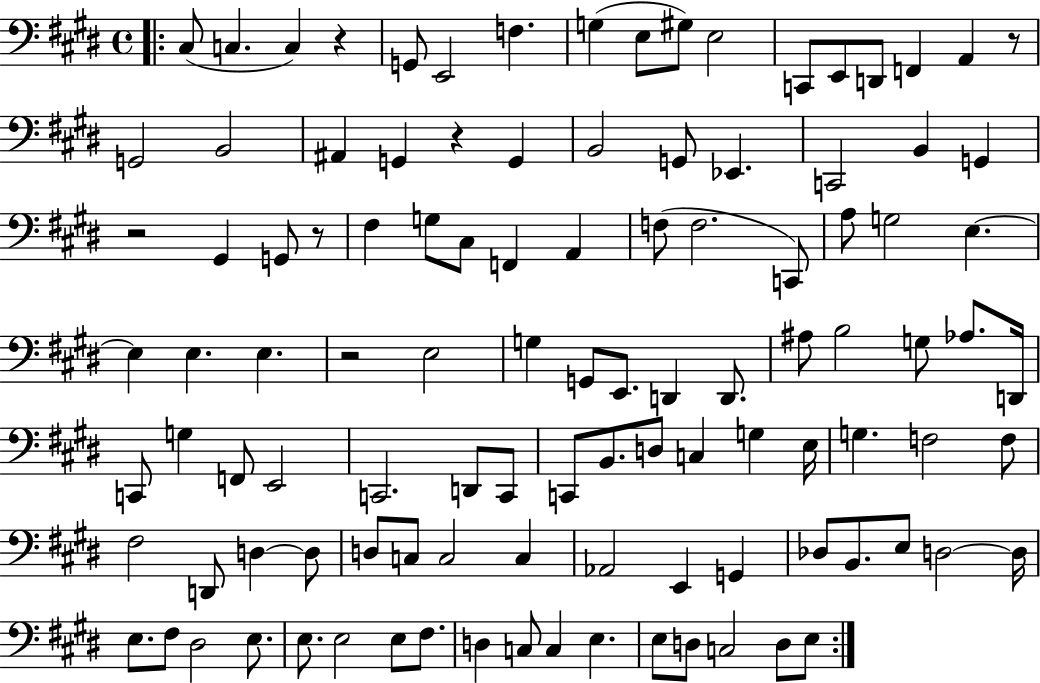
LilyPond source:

{
  \clef bass
  \time 4/4
  \defaultTimeSignature
  \key e \major
  \repeat volta 2 { \bar ".|:" cis8( c4. c4) r4 | g,8 e,2 f4. | g4( e8 gis8) e2 | c,8 e,8 d,8 f,4 a,4 r8 | \break g,2 b,2 | ais,4 g,4 r4 g,4 | b,2 g,8 ees,4. | c,2 b,4 g,4 | \break r2 gis,4 g,8 r8 | fis4 g8 cis8 f,4 a,4 | f8( f2. c,8) | a8 g2 e4.~ | \break e4 e4. e4. | r2 e2 | g4 g,8 e,8. d,4 d,8. | ais8 b2 g8 aes8. d,16 | \break c,8 g4 f,8 e,2 | c,2. d,8 c,8 | c,8 b,8. d8 c4 g4 e16 | g4. f2 f8 | \break fis2 d,8 d4~ d8 | d8 c8 c2 c4 | aes,2 e,4 g,4 | des8 b,8. e8 d2~ d16 | \break e8. fis8 dis2 e8. | e8. e2 e8 fis8. | d4 c8 c4 e4. | e8 d8 c2 d8 e8 | \break }
}